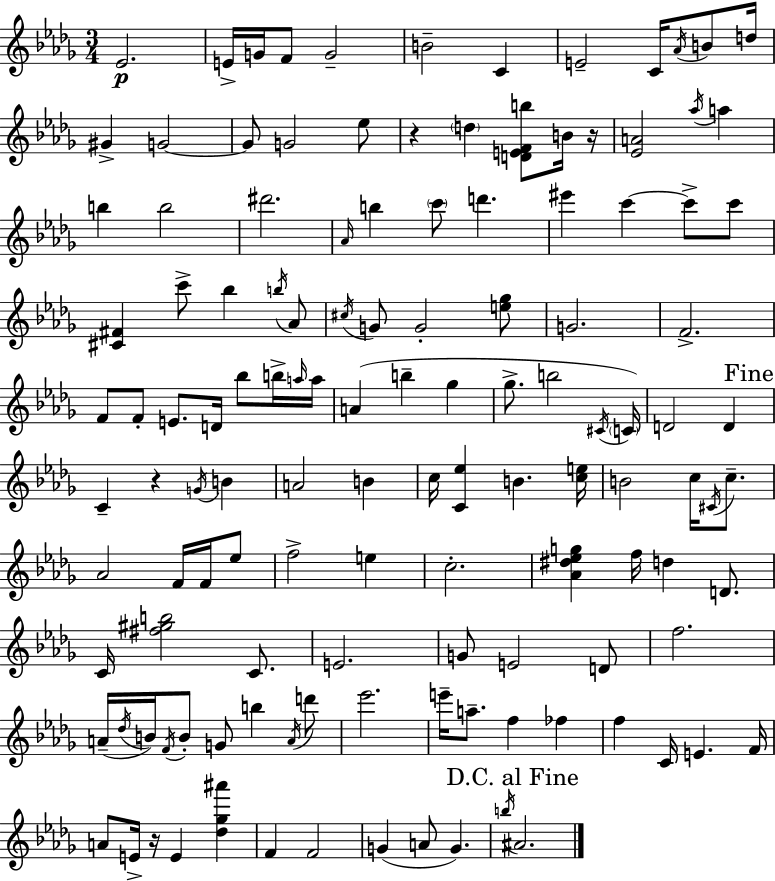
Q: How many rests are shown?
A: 4